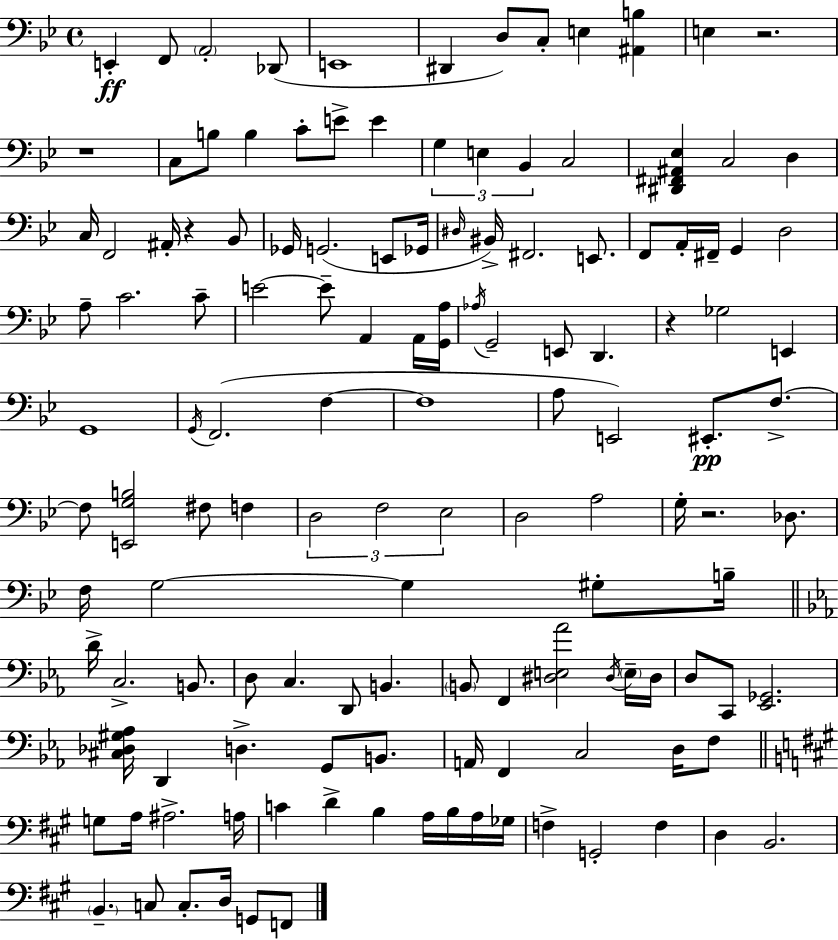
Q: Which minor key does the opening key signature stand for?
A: G minor